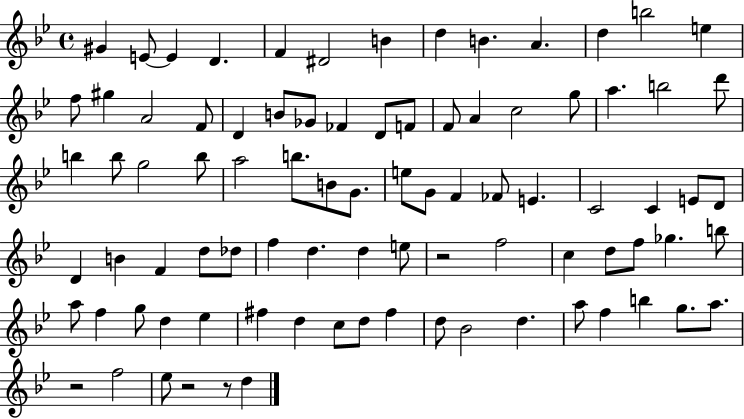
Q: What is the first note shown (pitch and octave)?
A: G#4